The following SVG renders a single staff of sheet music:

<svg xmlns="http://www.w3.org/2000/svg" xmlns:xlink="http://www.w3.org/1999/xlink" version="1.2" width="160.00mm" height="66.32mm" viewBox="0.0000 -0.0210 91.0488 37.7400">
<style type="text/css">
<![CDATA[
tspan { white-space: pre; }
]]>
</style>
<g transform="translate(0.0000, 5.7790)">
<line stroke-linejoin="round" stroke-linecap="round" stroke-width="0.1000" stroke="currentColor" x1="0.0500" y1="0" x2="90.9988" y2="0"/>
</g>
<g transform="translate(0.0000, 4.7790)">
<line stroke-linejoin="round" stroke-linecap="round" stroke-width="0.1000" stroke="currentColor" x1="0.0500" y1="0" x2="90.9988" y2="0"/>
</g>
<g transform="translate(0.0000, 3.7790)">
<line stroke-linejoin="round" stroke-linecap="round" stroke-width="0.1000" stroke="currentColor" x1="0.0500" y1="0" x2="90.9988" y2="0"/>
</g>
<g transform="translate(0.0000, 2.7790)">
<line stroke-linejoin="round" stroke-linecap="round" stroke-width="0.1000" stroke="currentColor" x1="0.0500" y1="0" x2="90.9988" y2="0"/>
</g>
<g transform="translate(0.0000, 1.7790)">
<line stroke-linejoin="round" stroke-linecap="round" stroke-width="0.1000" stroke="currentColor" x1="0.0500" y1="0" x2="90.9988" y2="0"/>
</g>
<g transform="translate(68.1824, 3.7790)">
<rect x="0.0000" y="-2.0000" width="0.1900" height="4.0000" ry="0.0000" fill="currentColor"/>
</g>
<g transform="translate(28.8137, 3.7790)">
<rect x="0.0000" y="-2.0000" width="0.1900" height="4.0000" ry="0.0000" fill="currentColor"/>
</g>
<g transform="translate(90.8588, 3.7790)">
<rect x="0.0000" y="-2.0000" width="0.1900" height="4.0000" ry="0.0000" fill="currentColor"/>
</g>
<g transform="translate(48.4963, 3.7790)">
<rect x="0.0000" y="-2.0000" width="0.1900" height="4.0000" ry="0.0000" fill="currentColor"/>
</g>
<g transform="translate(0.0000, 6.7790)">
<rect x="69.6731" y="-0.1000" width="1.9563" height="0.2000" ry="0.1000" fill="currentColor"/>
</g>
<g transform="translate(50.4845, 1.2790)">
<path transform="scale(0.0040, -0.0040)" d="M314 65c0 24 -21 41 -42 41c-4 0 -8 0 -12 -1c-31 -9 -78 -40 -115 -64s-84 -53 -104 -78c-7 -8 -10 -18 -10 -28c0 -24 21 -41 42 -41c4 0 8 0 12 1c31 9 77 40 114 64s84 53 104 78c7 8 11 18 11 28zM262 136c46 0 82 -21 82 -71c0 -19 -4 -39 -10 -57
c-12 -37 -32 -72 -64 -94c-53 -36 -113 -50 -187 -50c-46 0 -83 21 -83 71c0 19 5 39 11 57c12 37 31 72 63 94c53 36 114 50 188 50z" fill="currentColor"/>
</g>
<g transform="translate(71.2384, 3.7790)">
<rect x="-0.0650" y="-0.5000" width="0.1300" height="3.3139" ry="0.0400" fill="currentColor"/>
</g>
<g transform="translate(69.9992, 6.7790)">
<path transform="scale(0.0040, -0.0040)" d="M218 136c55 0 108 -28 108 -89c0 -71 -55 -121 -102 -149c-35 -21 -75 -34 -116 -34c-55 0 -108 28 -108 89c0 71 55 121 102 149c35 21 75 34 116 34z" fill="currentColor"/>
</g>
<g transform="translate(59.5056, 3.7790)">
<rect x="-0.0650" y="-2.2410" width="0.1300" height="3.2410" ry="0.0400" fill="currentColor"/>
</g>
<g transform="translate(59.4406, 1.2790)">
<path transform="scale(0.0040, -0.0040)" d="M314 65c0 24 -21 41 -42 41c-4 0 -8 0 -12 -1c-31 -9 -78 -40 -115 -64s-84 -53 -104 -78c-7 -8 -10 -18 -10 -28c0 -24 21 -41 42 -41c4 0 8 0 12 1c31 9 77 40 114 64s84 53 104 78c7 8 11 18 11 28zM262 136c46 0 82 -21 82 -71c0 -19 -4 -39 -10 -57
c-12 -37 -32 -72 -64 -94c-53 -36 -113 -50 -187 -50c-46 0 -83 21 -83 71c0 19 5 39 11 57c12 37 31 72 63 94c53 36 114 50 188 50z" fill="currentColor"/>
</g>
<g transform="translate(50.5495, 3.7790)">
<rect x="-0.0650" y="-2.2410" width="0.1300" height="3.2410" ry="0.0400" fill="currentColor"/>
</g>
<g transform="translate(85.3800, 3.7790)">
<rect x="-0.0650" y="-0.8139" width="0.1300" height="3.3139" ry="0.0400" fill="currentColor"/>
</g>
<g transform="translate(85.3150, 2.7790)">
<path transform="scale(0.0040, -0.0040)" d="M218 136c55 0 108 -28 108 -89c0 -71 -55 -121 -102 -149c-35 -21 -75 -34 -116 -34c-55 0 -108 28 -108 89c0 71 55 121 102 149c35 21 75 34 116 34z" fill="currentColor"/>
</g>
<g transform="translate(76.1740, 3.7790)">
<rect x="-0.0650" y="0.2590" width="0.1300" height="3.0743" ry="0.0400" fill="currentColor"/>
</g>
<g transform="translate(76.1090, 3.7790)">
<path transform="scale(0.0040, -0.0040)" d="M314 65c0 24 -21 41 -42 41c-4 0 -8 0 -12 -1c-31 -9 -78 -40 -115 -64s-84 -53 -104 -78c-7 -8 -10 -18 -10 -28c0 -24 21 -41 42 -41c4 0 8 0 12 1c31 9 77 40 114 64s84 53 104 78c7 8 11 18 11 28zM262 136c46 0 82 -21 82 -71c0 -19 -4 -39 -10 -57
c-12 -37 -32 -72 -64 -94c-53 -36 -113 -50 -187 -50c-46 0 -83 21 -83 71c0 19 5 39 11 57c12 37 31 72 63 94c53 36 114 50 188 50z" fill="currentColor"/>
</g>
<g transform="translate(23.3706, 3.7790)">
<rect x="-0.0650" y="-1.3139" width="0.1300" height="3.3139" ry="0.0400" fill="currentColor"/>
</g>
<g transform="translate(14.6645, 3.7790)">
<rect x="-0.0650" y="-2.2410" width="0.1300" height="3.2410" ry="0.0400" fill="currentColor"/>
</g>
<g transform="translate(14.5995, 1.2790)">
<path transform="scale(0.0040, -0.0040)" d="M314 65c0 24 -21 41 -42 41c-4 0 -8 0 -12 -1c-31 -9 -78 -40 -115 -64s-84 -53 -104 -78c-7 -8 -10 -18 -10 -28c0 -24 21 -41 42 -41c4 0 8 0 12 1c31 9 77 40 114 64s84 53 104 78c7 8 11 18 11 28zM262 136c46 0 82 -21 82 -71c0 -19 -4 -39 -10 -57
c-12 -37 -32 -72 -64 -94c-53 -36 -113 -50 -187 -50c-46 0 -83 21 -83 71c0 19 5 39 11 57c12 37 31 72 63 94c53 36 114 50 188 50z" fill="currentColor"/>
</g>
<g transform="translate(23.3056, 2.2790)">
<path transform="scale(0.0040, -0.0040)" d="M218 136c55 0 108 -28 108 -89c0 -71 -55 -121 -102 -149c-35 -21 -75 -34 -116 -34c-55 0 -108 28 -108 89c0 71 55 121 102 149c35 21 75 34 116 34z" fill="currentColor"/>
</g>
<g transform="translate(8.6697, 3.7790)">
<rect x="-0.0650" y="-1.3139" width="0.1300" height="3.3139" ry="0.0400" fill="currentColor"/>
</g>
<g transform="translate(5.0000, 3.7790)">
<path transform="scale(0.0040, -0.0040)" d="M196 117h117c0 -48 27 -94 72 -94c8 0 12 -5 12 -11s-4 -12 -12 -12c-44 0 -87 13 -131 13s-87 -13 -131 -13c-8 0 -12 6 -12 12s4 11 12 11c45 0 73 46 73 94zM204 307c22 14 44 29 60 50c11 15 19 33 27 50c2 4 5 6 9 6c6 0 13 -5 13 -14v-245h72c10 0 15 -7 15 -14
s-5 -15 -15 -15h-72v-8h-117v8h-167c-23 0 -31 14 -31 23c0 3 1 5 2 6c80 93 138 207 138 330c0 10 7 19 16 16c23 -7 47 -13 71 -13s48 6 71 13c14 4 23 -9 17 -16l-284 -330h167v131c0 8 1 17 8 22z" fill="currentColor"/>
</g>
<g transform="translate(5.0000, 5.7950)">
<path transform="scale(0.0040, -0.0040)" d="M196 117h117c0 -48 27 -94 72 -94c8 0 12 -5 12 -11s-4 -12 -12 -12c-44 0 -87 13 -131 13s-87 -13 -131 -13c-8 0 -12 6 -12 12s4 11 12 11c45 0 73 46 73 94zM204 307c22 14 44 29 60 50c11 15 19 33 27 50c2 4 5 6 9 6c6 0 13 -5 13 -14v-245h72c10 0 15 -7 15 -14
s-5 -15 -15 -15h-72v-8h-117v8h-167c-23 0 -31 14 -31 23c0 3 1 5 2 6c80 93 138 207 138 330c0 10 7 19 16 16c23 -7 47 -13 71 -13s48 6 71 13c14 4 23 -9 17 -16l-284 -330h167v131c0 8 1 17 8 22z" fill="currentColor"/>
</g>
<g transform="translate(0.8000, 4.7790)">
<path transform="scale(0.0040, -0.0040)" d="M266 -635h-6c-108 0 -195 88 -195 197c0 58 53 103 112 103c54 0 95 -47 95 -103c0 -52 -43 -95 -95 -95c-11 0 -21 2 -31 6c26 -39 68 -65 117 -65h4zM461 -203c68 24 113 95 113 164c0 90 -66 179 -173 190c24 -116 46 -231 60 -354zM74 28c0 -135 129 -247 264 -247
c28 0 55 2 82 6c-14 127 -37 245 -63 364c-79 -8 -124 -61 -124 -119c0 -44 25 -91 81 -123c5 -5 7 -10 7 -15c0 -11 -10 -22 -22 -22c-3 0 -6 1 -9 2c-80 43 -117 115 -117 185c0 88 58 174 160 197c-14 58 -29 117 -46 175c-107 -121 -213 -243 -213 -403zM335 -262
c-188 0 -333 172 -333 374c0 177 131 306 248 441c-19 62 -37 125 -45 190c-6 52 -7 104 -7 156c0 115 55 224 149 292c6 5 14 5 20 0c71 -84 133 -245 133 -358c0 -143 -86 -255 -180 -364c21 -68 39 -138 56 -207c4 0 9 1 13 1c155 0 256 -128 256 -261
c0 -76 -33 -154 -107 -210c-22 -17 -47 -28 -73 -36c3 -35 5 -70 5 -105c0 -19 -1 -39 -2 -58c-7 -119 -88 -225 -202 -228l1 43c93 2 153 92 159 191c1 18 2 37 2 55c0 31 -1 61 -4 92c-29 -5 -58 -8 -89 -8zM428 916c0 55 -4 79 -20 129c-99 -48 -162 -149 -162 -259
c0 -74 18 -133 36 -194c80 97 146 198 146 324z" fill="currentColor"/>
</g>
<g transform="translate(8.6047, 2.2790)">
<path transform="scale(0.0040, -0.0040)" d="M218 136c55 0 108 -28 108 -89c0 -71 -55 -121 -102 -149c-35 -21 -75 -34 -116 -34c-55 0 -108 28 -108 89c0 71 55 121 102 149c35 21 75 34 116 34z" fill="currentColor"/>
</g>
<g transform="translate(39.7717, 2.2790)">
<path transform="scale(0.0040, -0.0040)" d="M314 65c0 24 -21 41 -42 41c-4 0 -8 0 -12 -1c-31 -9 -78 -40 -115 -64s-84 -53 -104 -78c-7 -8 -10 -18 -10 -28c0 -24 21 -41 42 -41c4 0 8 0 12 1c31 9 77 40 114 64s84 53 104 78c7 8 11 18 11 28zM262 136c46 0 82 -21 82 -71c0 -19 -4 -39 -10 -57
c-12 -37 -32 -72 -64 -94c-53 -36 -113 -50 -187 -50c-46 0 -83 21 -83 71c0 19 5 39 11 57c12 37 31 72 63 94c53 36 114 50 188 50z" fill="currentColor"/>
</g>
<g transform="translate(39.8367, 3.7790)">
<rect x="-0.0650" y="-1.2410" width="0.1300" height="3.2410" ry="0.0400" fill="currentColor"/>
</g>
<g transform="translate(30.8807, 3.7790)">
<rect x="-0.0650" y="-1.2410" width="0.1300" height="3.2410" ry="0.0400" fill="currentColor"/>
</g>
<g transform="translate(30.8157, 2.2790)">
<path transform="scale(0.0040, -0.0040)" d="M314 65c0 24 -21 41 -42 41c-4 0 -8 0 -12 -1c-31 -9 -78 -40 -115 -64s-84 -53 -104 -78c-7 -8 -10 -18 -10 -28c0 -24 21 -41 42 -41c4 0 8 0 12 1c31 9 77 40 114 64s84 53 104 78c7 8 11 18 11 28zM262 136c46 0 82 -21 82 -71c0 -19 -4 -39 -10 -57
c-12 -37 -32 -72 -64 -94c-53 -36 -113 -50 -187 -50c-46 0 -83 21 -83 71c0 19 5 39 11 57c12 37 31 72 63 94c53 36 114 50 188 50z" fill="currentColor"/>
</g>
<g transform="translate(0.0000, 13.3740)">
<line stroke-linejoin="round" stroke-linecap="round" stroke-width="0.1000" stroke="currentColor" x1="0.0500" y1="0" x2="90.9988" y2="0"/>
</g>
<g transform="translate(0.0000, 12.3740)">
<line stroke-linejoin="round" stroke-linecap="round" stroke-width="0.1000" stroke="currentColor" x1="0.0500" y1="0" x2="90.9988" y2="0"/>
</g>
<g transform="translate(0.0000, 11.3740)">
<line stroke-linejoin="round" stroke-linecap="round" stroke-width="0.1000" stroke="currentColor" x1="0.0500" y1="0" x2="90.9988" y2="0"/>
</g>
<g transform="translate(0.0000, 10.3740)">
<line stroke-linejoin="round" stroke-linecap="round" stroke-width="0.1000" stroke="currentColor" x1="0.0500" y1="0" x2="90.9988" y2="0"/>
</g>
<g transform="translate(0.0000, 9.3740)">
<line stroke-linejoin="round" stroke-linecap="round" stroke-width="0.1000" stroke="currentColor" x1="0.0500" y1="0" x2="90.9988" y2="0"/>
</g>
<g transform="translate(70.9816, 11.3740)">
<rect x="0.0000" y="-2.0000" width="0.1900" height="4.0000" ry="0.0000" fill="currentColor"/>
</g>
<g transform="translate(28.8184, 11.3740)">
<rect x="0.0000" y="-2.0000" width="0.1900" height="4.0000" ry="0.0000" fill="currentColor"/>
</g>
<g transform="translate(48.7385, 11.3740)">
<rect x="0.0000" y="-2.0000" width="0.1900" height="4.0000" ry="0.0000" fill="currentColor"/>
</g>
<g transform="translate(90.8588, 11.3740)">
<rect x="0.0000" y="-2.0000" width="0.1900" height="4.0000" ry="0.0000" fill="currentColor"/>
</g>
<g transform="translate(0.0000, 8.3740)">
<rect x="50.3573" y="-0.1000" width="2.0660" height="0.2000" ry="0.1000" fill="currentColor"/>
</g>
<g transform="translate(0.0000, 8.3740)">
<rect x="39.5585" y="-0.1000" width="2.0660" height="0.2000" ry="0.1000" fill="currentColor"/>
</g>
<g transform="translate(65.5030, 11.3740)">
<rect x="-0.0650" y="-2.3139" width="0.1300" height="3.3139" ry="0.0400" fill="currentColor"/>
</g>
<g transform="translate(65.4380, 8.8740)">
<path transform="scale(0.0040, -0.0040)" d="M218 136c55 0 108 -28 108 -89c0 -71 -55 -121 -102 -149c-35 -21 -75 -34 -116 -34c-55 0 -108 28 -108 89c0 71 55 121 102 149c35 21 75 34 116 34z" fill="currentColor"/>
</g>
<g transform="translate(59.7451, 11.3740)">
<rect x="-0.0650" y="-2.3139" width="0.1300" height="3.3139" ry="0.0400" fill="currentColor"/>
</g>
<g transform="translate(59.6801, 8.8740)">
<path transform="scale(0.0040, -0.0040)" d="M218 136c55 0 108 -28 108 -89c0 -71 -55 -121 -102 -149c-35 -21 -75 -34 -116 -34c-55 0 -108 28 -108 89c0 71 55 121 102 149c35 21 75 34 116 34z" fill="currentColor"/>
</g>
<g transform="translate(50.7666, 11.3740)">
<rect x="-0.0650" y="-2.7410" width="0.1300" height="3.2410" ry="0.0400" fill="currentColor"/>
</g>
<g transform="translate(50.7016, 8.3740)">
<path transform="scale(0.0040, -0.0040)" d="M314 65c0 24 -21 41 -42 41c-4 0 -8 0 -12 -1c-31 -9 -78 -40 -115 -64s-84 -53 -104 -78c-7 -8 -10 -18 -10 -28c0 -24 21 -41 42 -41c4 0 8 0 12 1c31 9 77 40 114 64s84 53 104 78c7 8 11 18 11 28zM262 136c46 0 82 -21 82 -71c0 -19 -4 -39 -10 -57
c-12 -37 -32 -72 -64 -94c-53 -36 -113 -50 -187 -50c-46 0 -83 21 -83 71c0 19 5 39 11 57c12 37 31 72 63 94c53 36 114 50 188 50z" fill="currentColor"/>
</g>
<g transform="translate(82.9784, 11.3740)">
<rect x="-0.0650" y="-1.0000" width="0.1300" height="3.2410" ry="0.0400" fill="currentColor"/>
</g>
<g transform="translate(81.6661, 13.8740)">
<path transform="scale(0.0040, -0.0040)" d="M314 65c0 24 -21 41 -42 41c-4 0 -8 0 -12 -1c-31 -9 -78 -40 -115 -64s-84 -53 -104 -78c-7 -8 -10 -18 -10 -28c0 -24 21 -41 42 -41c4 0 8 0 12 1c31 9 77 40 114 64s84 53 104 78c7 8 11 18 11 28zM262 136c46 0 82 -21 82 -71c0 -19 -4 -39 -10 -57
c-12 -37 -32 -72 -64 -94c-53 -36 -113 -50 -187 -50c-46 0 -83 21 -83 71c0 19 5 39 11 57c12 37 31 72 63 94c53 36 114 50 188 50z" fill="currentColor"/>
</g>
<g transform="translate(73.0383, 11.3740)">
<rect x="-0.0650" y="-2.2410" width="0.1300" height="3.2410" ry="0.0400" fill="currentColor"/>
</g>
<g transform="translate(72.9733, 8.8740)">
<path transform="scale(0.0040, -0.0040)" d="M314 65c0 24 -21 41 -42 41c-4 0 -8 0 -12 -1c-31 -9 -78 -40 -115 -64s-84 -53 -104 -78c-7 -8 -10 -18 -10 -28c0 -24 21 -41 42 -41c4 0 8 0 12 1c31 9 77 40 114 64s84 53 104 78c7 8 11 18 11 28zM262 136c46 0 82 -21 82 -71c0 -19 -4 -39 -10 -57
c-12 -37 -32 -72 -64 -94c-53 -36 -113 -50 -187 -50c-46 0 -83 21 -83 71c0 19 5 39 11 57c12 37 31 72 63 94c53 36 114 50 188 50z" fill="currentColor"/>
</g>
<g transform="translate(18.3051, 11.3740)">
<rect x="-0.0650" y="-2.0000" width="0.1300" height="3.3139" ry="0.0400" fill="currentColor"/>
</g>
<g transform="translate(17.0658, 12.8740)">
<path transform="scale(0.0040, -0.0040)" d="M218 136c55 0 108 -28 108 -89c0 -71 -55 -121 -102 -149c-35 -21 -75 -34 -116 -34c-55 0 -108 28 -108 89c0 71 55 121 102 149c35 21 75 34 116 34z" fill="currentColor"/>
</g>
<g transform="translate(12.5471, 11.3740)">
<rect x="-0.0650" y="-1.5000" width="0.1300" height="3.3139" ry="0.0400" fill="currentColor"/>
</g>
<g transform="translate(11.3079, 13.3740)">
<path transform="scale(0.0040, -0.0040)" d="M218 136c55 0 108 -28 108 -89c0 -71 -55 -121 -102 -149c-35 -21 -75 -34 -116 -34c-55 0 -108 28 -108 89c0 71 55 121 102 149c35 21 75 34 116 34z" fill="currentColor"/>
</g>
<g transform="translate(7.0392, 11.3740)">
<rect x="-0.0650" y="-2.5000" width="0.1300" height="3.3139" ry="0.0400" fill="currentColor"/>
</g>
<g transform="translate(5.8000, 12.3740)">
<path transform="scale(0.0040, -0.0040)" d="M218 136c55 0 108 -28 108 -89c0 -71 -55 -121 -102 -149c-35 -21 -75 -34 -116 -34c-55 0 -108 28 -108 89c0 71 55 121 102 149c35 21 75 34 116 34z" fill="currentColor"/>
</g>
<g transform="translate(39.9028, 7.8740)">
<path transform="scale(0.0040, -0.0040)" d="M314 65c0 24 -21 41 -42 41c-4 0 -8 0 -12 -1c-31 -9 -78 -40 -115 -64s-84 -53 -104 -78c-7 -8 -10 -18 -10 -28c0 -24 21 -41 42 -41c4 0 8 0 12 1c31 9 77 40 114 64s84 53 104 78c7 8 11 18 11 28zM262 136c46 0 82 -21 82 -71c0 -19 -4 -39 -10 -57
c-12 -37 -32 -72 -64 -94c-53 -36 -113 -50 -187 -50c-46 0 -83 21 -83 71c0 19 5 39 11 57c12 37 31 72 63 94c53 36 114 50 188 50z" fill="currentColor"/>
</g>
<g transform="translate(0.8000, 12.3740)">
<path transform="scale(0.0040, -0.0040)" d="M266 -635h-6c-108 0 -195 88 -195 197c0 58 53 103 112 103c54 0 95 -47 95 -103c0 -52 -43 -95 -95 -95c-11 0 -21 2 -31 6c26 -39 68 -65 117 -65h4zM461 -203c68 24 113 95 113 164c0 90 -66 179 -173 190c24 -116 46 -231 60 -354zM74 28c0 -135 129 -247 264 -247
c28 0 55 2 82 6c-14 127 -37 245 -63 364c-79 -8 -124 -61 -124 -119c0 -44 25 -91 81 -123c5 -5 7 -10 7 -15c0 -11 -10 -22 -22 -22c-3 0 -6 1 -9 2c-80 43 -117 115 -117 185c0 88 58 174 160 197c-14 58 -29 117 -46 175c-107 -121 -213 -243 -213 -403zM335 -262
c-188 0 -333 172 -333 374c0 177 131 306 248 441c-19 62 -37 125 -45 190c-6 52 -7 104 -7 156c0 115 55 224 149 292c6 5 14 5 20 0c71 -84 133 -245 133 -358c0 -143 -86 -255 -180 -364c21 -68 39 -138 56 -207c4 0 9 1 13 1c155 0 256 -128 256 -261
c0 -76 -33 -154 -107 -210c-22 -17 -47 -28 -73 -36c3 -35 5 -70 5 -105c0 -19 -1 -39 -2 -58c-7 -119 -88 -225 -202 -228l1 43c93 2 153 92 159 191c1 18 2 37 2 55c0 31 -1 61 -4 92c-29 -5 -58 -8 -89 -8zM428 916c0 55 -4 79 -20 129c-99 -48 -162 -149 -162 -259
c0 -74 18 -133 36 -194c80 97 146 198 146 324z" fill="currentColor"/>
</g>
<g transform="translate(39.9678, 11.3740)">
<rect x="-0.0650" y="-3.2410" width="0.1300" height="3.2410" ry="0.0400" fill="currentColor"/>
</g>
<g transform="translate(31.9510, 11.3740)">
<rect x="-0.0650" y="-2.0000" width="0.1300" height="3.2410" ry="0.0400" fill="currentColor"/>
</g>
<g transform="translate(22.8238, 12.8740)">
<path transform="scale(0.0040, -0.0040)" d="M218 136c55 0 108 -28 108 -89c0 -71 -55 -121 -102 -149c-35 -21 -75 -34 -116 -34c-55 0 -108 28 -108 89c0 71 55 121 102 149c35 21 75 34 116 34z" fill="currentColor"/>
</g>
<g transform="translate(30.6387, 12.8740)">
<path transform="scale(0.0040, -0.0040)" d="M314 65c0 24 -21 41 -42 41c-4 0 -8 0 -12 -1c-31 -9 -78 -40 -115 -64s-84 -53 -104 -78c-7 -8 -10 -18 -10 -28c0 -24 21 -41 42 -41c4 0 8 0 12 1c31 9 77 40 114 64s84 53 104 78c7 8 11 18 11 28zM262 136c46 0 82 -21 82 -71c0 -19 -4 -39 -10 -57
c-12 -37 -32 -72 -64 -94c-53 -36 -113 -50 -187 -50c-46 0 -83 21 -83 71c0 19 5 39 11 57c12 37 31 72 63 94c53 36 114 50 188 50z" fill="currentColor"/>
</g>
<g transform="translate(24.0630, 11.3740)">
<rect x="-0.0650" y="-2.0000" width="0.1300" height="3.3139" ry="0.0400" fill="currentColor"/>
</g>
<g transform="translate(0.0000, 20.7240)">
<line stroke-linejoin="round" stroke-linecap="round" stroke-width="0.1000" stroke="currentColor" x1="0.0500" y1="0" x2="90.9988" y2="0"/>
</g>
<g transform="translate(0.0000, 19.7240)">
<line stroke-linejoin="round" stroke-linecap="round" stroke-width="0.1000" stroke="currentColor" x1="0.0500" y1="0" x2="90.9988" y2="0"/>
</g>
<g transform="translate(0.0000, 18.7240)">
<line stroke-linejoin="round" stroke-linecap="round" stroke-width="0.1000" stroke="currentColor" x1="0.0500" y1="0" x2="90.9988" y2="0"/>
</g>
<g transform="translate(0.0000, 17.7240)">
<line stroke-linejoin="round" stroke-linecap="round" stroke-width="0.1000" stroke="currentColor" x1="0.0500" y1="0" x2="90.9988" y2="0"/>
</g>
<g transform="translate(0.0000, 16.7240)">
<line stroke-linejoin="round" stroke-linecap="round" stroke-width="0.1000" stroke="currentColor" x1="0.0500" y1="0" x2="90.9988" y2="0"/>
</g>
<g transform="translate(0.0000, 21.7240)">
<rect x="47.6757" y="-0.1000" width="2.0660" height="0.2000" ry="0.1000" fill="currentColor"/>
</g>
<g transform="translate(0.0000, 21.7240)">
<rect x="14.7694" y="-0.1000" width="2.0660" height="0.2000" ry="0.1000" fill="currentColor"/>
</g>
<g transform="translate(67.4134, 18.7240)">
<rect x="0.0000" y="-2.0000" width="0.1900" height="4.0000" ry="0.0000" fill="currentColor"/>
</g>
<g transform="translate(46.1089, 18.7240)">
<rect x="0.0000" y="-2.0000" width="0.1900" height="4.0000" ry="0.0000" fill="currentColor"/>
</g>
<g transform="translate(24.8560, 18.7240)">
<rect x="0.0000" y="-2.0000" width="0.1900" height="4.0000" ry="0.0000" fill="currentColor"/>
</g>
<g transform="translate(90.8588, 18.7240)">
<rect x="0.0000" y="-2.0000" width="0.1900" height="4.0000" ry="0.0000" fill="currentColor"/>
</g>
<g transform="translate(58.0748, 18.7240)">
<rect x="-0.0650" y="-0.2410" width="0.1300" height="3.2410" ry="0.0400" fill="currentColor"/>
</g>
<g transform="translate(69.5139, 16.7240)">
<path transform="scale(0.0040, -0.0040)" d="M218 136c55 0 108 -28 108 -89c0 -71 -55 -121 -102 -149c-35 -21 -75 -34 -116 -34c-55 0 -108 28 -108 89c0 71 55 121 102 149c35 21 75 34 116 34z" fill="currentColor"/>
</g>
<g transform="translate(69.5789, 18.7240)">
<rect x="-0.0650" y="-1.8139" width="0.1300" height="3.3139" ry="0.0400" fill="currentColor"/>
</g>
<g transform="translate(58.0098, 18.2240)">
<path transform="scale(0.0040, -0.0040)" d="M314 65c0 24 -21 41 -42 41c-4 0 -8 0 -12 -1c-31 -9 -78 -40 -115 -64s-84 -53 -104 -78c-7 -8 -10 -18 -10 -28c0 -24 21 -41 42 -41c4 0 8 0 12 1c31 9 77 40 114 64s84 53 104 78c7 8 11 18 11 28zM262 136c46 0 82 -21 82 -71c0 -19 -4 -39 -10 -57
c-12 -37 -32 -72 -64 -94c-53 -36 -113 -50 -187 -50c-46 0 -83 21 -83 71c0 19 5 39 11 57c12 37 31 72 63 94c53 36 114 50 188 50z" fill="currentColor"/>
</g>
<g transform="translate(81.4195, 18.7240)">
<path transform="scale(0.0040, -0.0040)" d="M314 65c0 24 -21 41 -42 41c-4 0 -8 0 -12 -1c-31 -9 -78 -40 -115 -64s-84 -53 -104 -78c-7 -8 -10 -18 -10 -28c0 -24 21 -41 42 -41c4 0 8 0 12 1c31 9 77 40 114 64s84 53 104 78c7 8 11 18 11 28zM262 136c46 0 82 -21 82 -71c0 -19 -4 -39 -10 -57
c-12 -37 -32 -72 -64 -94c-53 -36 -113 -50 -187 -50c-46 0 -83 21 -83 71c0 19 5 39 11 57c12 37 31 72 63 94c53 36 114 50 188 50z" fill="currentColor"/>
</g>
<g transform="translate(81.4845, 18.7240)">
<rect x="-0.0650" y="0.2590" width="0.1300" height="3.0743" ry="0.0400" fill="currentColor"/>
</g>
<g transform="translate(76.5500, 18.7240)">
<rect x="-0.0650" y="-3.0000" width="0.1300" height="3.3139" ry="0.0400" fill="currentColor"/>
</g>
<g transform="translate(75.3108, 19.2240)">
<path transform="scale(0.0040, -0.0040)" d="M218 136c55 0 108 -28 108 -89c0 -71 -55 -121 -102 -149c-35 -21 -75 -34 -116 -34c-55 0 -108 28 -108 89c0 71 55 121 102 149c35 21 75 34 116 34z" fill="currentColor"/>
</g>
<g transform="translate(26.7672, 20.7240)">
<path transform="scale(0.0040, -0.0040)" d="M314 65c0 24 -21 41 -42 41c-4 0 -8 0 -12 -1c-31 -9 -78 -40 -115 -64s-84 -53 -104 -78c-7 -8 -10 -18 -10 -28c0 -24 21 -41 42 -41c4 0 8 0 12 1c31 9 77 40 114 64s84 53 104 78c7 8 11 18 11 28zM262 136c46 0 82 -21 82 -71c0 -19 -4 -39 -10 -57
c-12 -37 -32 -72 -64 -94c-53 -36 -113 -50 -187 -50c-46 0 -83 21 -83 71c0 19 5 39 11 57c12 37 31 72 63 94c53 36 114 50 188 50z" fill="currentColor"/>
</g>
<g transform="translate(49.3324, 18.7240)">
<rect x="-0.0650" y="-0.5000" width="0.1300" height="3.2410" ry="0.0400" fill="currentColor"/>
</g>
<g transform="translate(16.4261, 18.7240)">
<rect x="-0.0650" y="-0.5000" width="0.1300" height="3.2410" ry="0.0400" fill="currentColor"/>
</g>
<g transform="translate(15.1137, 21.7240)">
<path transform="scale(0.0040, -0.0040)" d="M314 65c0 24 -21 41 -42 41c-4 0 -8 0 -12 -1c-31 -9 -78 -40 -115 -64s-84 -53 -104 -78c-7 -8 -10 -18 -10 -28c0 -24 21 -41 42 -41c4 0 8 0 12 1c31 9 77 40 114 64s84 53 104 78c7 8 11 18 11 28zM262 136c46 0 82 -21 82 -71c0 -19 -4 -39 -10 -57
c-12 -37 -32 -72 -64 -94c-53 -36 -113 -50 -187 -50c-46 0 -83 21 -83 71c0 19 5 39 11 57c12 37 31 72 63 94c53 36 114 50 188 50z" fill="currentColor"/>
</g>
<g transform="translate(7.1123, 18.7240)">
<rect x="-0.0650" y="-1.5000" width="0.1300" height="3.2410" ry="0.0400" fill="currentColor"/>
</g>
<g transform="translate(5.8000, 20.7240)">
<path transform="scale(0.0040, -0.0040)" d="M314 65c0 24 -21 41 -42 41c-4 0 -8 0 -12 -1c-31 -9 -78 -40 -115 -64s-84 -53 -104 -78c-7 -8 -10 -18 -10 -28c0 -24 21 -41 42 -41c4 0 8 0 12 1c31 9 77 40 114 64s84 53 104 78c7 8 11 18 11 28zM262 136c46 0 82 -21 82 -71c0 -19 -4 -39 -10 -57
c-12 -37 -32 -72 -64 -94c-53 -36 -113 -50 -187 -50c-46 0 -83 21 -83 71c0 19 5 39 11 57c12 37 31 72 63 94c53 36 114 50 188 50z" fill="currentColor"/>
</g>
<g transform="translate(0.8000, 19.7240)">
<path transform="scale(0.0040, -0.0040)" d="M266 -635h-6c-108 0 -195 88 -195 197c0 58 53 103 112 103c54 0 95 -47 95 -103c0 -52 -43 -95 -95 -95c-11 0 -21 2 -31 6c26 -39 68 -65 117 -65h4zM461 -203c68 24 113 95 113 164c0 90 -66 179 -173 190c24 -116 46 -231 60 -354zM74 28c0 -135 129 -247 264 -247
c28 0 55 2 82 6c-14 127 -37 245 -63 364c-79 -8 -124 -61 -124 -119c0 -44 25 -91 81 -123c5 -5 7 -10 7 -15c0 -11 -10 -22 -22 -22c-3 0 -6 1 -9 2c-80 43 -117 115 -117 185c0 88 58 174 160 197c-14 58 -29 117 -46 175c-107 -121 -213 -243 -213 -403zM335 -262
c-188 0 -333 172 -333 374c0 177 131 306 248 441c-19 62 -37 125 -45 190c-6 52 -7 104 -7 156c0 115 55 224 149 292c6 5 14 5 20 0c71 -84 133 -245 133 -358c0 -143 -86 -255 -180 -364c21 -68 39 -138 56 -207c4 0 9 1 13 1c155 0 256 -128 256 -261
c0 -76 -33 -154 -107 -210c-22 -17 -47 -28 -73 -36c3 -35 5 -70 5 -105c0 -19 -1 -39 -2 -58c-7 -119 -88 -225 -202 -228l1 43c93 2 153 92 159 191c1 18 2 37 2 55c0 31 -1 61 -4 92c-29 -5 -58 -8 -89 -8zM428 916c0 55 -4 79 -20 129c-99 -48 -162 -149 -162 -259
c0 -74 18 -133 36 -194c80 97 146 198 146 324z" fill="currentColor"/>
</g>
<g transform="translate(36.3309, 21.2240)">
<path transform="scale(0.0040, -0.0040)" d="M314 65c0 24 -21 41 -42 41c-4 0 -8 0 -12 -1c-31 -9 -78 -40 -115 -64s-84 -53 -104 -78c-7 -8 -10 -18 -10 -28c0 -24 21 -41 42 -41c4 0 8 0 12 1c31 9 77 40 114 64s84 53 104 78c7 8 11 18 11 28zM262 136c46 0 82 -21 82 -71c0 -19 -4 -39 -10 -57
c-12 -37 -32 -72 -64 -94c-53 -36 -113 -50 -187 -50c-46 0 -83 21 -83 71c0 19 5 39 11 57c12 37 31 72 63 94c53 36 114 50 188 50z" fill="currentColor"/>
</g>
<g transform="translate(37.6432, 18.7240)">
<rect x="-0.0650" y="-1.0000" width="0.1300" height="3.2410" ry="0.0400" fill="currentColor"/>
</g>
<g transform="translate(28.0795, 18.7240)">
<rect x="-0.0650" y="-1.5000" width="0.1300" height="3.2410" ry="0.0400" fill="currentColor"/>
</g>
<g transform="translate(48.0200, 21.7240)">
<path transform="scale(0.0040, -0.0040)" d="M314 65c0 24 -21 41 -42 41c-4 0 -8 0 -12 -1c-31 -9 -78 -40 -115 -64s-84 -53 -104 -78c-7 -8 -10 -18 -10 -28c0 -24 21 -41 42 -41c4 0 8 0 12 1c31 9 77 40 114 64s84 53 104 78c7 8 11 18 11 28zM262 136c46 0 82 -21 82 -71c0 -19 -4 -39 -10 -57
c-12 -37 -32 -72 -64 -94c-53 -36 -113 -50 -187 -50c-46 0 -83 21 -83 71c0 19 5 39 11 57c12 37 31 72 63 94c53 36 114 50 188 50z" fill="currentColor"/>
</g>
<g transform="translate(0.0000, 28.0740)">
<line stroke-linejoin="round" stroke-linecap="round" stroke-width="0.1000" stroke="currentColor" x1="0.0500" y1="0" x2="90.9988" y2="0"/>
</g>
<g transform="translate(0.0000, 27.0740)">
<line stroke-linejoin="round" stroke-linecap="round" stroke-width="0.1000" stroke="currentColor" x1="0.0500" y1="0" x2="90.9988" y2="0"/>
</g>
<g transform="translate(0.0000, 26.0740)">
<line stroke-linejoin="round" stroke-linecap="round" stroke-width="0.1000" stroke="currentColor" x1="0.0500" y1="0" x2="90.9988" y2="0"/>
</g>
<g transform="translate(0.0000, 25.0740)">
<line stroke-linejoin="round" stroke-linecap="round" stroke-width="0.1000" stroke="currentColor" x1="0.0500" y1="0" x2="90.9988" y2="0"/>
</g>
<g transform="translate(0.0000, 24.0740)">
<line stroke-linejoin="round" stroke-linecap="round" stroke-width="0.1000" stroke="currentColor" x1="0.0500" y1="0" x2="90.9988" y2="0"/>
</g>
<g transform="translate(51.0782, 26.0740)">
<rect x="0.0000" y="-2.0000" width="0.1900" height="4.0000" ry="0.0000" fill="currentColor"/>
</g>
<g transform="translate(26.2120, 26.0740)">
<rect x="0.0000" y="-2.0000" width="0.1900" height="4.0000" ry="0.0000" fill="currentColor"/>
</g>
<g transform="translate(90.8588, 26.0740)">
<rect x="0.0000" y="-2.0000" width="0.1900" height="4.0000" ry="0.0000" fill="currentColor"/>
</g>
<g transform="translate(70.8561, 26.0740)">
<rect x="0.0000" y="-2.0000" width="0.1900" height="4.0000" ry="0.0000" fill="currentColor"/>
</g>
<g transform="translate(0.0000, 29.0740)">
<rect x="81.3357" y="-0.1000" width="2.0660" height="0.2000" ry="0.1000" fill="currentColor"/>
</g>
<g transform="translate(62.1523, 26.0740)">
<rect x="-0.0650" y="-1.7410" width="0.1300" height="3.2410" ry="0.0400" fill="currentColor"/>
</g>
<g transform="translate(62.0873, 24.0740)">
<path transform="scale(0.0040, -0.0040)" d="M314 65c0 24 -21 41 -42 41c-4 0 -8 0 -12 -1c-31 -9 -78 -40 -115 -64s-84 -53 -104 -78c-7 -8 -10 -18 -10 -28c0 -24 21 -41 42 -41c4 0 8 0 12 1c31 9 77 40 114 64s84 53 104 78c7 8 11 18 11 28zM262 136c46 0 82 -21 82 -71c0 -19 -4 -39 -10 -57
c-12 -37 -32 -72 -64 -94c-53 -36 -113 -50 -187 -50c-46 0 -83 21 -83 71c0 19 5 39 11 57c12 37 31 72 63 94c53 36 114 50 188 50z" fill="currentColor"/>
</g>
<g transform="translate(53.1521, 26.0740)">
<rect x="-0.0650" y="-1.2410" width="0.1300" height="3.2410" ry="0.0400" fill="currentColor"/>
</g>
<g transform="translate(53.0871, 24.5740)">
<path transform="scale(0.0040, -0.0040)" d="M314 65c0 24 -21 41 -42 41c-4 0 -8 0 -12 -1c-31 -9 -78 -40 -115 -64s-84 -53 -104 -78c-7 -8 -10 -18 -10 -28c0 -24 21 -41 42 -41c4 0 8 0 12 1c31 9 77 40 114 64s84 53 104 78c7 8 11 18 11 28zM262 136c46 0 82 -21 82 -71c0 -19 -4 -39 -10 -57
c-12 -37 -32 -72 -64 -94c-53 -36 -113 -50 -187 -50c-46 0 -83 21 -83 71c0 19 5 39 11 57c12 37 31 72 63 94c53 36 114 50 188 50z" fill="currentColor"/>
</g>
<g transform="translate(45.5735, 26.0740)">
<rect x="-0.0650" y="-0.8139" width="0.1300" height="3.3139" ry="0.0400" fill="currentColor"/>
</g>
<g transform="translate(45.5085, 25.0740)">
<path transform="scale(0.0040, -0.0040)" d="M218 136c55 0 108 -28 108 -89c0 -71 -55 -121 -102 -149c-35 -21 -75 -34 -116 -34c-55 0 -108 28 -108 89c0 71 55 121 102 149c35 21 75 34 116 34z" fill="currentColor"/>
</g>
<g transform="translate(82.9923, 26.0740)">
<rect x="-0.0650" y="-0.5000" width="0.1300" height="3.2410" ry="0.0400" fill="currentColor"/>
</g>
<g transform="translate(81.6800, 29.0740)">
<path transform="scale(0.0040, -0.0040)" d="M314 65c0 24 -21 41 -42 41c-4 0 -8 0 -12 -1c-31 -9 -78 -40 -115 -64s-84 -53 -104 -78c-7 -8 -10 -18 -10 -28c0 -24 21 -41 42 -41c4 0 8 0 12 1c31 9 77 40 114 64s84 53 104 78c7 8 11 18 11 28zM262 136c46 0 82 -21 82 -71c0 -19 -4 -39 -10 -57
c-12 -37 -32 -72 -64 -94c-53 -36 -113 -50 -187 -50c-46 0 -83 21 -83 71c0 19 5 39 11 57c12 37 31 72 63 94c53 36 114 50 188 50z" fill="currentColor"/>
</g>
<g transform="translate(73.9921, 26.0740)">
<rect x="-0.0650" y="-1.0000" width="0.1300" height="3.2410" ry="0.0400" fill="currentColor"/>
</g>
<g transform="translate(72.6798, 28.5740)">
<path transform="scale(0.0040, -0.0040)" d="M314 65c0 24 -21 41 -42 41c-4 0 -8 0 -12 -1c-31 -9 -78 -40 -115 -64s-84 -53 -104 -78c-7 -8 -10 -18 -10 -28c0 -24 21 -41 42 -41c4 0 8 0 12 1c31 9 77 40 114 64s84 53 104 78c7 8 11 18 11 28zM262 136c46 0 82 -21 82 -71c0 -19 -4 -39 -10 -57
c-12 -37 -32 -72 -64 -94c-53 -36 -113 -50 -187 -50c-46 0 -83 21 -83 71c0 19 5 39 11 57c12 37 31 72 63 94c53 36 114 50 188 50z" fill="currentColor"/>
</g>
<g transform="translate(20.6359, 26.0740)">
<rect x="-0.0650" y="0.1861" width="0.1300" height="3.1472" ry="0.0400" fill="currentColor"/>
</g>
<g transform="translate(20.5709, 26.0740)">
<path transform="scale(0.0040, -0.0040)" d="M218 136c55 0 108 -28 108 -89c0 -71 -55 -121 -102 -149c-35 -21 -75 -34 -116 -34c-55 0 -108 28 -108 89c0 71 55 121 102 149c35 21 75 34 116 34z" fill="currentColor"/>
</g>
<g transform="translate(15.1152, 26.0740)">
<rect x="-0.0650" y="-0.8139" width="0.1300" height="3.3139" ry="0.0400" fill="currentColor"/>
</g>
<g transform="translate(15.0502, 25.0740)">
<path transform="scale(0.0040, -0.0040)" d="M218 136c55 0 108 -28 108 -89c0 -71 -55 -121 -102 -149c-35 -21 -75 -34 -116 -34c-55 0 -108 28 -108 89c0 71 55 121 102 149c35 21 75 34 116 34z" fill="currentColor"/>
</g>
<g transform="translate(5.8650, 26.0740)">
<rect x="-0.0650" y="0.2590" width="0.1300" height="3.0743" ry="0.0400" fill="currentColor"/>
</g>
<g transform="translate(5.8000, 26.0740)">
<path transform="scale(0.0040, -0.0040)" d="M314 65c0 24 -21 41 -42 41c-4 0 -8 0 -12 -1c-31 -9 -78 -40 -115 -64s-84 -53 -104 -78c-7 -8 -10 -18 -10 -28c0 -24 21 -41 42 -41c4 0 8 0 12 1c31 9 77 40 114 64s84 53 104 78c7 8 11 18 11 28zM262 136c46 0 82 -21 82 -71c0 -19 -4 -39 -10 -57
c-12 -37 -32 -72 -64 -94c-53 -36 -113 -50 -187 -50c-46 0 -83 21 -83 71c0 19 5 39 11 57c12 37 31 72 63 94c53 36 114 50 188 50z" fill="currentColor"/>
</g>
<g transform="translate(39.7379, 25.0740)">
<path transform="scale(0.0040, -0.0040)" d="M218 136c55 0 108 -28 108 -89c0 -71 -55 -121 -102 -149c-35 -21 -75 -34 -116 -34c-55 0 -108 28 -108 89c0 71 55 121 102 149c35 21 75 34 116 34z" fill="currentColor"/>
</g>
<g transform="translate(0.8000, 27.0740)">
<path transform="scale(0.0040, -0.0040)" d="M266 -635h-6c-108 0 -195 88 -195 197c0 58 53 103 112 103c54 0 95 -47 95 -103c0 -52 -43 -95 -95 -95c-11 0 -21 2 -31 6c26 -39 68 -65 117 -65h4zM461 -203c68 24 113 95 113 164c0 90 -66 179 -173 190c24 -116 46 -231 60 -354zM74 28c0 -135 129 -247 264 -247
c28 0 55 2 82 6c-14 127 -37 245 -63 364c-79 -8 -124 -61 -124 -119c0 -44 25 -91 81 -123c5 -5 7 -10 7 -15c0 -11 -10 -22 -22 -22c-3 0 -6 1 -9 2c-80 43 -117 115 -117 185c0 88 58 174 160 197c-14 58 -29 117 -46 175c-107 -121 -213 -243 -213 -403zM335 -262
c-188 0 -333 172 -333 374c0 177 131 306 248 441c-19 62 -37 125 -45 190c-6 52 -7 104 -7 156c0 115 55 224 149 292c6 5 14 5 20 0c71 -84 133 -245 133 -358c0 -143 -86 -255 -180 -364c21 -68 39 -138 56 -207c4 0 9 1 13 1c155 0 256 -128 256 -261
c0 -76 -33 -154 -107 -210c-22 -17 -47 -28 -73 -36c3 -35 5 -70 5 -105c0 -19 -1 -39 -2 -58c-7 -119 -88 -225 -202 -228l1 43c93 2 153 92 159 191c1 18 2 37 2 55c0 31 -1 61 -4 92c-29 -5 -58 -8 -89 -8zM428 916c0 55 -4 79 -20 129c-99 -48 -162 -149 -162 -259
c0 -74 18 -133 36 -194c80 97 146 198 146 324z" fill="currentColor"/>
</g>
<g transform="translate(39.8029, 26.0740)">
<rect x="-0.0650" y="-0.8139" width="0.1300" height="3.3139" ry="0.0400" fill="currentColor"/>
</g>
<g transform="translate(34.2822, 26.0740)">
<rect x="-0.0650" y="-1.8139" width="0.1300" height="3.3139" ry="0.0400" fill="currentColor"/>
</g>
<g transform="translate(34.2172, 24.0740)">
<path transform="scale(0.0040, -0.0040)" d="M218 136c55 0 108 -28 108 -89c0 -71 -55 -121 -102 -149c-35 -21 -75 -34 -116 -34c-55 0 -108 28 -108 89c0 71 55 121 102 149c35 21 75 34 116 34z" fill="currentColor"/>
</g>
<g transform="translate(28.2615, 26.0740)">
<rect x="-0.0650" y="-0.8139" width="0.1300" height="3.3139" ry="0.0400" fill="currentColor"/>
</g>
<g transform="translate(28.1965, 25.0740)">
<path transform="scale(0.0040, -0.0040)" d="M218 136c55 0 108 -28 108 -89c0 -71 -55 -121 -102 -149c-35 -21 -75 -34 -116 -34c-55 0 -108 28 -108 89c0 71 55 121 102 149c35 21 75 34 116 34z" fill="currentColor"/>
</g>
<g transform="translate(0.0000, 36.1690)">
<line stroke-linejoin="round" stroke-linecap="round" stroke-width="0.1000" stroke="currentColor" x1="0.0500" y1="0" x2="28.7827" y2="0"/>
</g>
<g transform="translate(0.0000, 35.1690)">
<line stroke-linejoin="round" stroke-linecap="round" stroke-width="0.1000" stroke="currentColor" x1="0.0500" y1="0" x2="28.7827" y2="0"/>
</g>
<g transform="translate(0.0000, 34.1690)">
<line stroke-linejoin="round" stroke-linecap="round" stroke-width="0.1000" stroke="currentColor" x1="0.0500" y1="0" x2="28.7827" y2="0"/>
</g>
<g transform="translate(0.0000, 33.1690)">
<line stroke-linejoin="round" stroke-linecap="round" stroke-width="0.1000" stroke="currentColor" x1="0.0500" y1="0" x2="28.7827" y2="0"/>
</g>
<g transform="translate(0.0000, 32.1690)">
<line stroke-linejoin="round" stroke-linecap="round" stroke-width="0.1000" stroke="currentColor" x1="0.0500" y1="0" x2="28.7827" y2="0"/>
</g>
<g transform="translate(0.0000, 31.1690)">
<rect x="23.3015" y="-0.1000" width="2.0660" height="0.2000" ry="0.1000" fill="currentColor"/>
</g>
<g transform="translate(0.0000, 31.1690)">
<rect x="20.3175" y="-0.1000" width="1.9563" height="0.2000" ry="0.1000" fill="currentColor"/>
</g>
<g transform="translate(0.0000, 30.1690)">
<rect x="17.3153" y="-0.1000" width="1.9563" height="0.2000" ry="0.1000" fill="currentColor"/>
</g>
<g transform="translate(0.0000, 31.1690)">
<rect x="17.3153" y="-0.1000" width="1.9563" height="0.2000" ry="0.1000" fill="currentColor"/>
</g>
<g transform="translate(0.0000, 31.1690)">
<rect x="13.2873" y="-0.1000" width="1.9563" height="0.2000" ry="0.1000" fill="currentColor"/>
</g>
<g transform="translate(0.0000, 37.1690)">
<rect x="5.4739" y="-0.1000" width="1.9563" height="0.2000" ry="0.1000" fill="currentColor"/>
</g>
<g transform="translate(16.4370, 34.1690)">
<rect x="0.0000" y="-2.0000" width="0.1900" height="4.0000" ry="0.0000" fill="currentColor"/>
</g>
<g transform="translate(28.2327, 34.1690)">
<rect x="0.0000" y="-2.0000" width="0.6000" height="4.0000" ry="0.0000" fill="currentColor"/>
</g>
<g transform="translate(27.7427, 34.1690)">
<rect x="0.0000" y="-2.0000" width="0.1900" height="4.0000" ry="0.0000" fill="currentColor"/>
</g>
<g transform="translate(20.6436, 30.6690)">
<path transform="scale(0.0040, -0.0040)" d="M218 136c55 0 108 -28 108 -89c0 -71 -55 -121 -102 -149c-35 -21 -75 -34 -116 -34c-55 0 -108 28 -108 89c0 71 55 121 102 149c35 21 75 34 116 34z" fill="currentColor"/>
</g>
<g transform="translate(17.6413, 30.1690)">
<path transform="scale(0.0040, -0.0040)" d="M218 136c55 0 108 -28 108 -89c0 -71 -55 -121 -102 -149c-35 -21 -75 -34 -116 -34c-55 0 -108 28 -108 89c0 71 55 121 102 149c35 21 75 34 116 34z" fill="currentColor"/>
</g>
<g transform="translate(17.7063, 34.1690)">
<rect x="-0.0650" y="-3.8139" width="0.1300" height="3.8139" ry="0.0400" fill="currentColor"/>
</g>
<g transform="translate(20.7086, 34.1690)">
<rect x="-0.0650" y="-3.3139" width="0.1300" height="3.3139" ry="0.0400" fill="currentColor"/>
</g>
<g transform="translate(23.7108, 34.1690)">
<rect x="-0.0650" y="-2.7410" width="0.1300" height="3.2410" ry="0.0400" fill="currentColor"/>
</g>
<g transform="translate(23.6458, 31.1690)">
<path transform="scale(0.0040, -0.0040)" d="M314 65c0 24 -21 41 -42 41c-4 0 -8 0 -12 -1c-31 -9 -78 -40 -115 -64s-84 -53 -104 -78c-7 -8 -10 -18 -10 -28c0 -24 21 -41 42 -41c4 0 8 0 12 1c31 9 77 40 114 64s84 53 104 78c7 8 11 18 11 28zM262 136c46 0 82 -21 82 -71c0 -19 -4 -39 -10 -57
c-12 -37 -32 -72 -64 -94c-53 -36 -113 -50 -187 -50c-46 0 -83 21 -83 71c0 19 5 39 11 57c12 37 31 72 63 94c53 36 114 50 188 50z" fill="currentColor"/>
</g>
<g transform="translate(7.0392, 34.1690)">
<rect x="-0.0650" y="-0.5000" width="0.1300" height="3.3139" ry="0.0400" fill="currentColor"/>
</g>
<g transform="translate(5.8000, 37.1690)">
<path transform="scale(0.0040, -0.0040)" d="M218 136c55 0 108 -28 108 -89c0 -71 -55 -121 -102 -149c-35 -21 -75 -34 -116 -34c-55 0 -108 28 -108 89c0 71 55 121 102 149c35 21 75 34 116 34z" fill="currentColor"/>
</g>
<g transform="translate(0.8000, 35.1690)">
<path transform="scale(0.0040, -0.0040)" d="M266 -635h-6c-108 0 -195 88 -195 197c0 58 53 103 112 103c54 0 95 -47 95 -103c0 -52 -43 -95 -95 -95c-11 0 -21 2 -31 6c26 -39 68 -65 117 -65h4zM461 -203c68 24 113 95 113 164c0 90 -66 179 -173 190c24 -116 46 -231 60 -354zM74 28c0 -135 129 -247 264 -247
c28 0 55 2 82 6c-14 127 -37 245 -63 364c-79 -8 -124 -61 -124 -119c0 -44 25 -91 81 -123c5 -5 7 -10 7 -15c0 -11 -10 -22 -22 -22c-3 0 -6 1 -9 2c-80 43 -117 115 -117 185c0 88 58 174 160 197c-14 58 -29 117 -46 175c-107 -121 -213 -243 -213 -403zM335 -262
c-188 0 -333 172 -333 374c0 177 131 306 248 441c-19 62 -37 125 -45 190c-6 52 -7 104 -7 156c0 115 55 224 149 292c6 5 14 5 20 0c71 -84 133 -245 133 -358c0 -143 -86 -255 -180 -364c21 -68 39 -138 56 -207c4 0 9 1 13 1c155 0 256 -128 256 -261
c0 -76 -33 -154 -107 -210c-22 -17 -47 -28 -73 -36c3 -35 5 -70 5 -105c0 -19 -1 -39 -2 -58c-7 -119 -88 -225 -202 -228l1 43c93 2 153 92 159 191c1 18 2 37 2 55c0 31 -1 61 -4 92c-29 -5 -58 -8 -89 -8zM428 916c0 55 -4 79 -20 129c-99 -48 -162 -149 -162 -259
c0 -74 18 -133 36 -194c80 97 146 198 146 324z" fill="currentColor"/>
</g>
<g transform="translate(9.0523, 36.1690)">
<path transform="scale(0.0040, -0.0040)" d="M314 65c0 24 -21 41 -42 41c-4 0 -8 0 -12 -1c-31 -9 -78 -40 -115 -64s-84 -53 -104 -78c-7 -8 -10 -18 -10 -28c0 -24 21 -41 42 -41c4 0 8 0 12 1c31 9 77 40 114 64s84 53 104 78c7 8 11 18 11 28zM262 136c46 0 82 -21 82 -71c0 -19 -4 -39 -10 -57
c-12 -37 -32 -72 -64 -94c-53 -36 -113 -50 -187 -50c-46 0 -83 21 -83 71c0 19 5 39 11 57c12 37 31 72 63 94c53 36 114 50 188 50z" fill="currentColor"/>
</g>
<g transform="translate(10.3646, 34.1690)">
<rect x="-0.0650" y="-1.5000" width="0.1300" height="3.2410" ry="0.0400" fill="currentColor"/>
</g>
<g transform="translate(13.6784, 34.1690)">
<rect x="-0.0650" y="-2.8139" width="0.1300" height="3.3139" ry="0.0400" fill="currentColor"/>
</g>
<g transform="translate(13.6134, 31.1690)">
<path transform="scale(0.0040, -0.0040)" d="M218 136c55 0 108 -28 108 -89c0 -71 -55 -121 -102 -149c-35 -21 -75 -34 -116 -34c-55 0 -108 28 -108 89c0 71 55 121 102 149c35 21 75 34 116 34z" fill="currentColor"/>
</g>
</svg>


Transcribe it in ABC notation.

X:1
T:
M:4/4
L:1/8
K:C
e2 g4 e2 | e4 e4 | g4 g4 | C2 B4 d2 |
G2 E2 F2 F2 | F4 b4 | a4 g2 g2 | g4 D4 |
E4 C4 | E4 D4 | C4 c4 | f2 A2 B4 |
B4 d2 B2 | d2 f2 d2 d2 | e4 f4 | D4 C4 |
C2 E4 a2 | c'2 b2 a4 |]